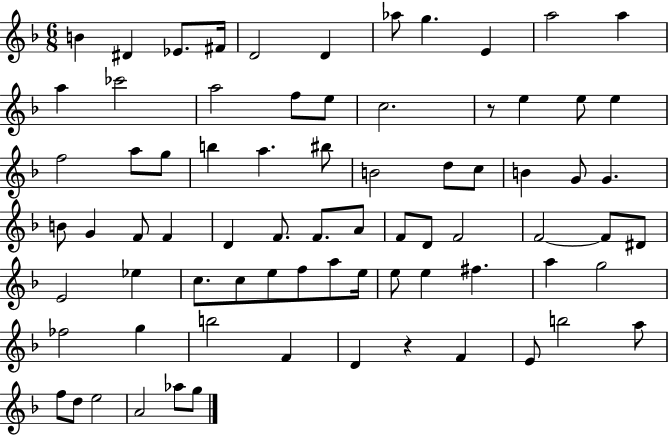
{
  \clef treble
  \numericTimeSignature
  \time 6/8
  \key f \major
  b'4 dis'4 ees'8. fis'16 | d'2 d'4 | aes''8 g''4. e'4 | a''2 a''4 | \break a''4 ces'''2 | a''2 f''8 e''8 | c''2. | r8 e''4 e''8 e''4 | \break f''2 a''8 g''8 | b''4 a''4. bis''8 | b'2 d''8 c''8 | b'4 g'8 g'4. | \break b'8 g'4 f'8 f'4 | d'4 f'8. f'8. a'8 | f'8 d'8 f'2 | f'2~ f'8 dis'8 | \break e'2 ees''4 | c''8. c''8 e''8 f''8 a''8 e''16 | e''8 e''4 fis''4. | a''4 g''2 | \break fes''2 g''4 | b''2 f'4 | d'4 r4 f'4 | e'8 b''2 a''8 | \break f''8 d''8 e''2 | a'2 aes''8 g''8 | \bar "|."
}